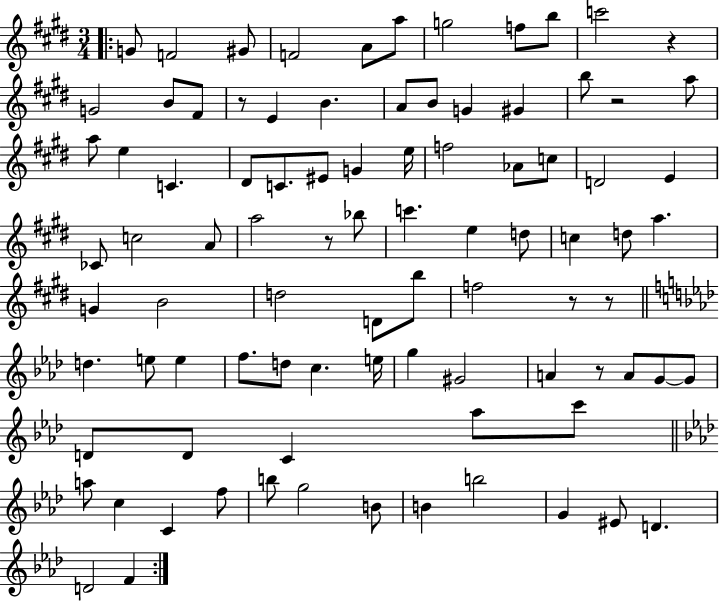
{
  \clef treble
  \numericTimeSignature
  \time 3/4
  \key e \major
  \repeat volta 2 { \bar ".|:" g'8 f'2 gis'8 | f'2 a'8 a''8 | g''2 f''8 b''8 | c'''2 r4 | \break g'2 b'8 fis'8 | r8 e'4 b'4. | a'8 b'8 g'4 gis'4 | b''8 r2 a''8 | \break a''8 e''4 c'4. | dis'8 c'8. eis'8 g'4 e''16 | f''2 aes'8 c''8 | d'2 e'4 | \break ces'8 c''2 a'8 | a''2 r8 bes''8 | c'''4. e''4 d''8 | c''4 d''8 a''4. | \break g'4 b'2 | d''2 d'8 b''8 | f''2 r8 r8 | \bar "||" \break \key f \minor d''4. e''8 e''4 | f''8. d''8 c''4. e''16 | g''4 gis'2 | a'4 r8 a'8 g'8~ g'8 | \break d'8 d'8 c'4 aes''8 c'''8 | \bar "||" \break \key aes \major a''8 c''4 c'4 f''8 | b''8 g''2 b'8 | b'4 b''2 | g'4 eis'8 d'4. | \break d'2 f'4 | }
}